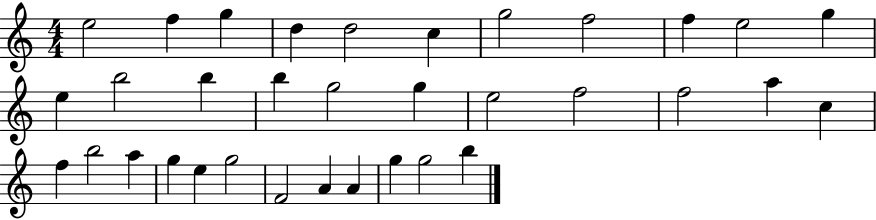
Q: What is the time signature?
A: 4/4